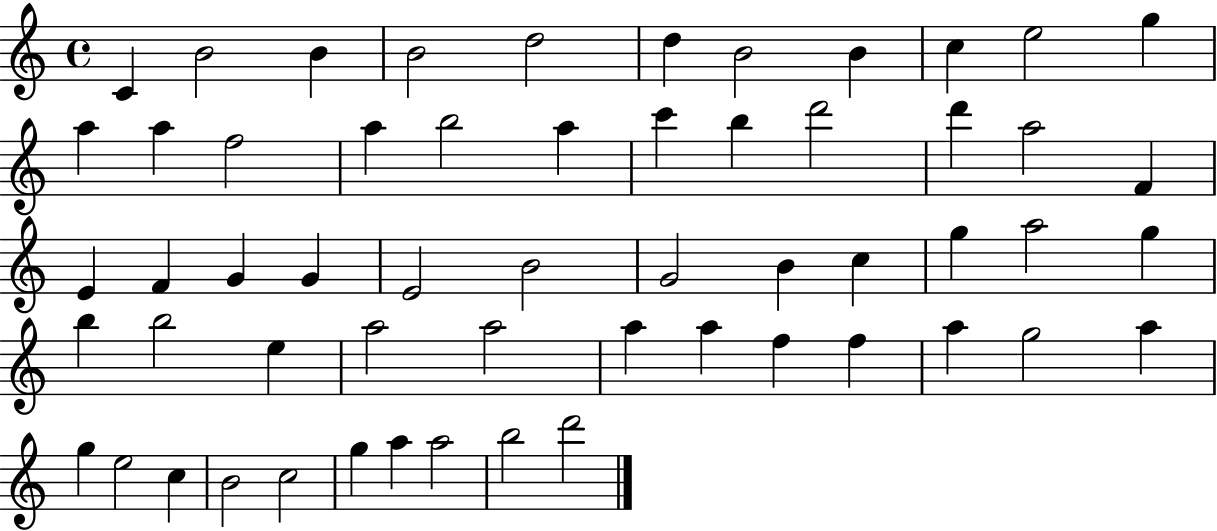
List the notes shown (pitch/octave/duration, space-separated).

C4/q B4/h B4/q B4/h D5/h D5/q B4/h B4/q C5/q E5/h G5/q A5/q A5/q F5/h A5/q B5/h A5/q C6/q B5/q D6/h D6/q A5/h F4/q E4/q F4/q G4/q G4/q E4/h B4/h G4/h B4/q C5/q G5/q A5/h G5/q B5/q B5/h E5/q A5/h A5/h A5/q A5/q F5/q F5/q A5/q G5/h A5/q G5/q E5/h C5/q B4/h C5/h G5/q A5/q A5/h B5/h D6/h